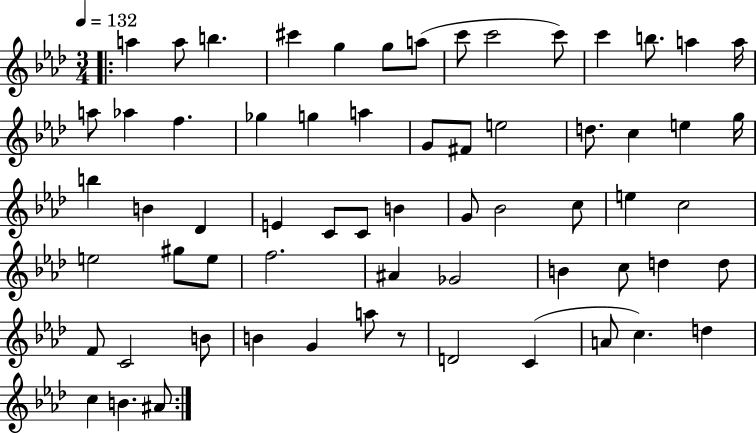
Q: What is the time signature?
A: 3/4